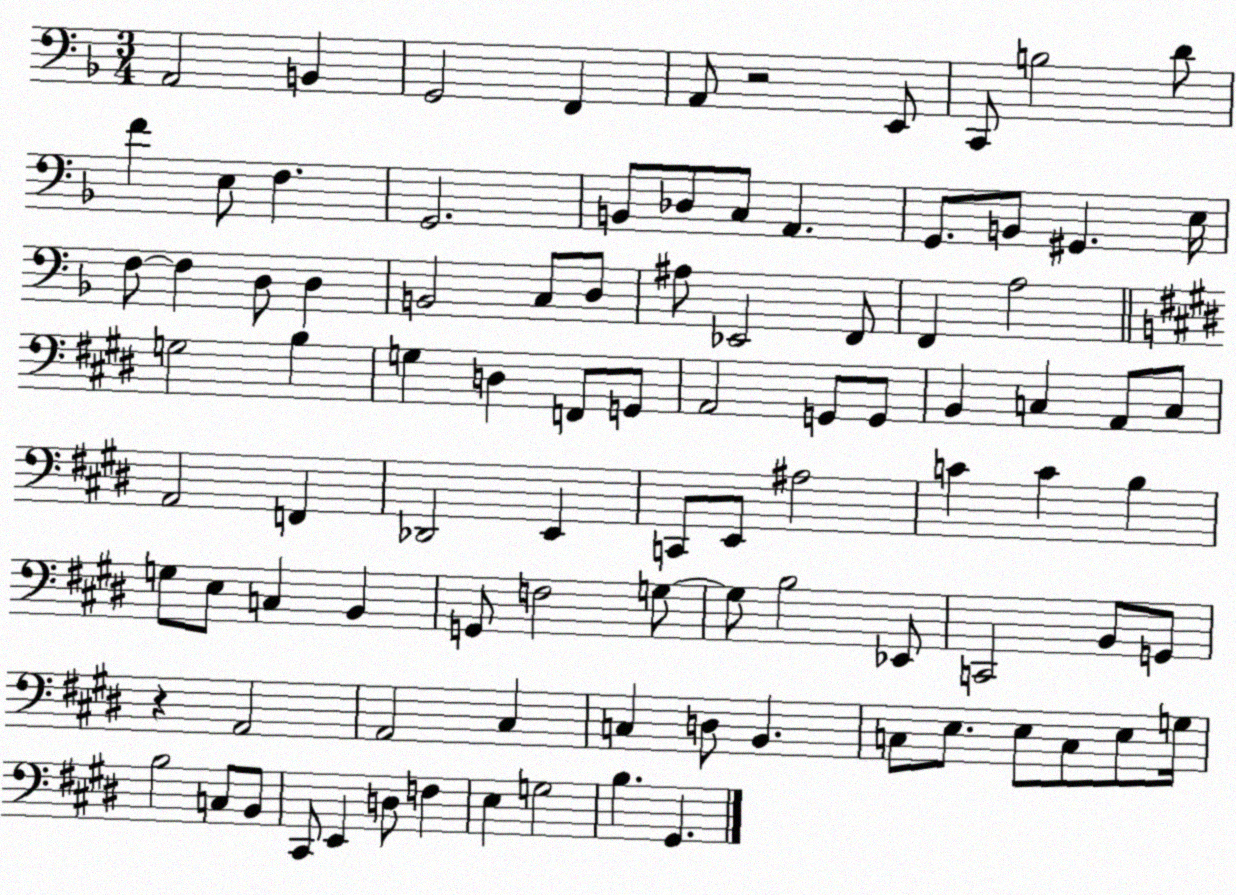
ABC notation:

X:1
T:
M:3/4
L:1/8
K:F clef=bass
A,,4 =B,,2 | G,,4 F,,2 | A,, z4 E,, | C,, =B,4 D |
F2 E, F,3 | G,,6 | =B,, _D, C, A,,3 | G,,3/2 =B,, ^G,,3 E,/2 |
F,- F,2 D, D,2 | =B,,4 C, D, | ^A, _E,,4 F,, | F,,2 A,4 ||
K:E clef=bass
=G,4 B,2 | =G,2 =D,2 =F,, =G,, | A,,4 =G,, =G,, | B,,2 =C,2 A,, =C, |
A,,4 =F,,2 | _D,,4 E,,2 | =C,, E,, ^A,4 | =C2 =C2 B,2 |
=G, E, =C,2 B,,2 | =G,, =F,4 =G,- | =G, B,4 _E,, | =C,,4 B,, =G,, |
z2 A,,4 | A,,4 C,2 | =C,2 =D, B,,3 | =C, E,3/2 E, =C, E, =G,/2 |
B,4 =C, B,, | C,, E,,2 =D, =F,2 | E,2 =G,4 | B,3 G,,3 |]